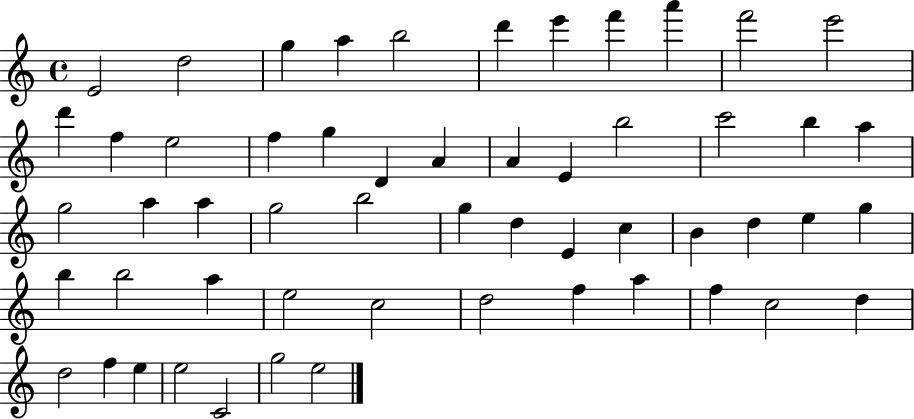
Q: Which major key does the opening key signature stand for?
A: C major